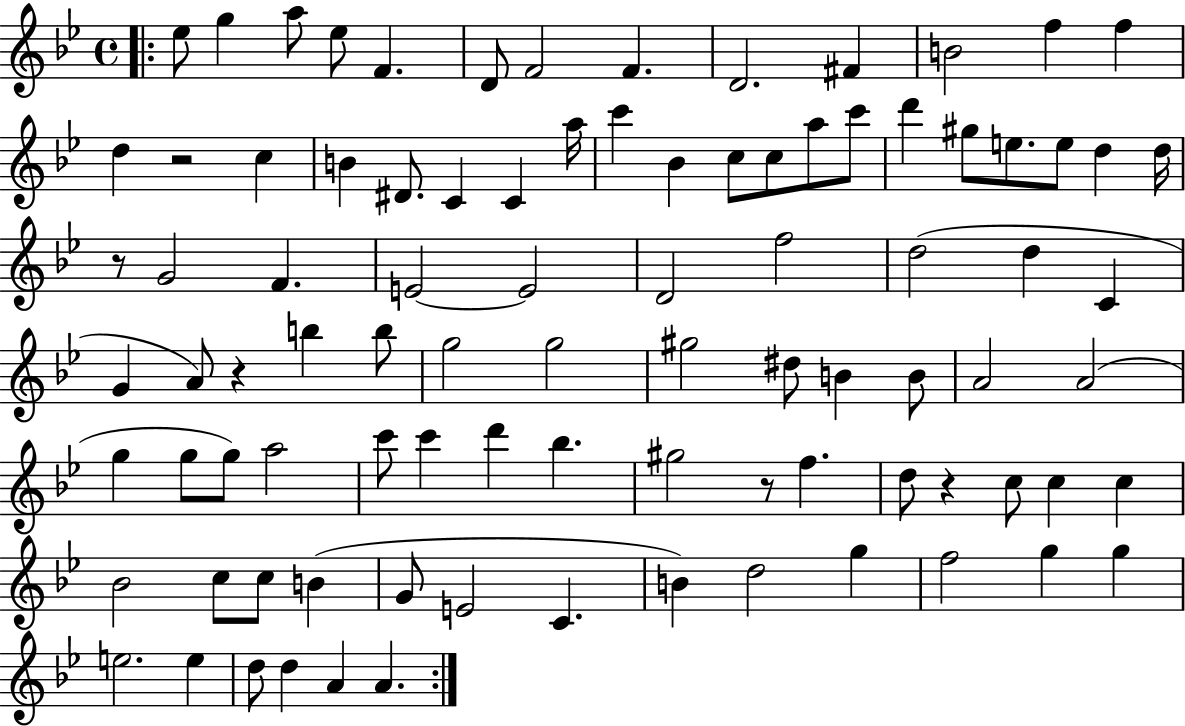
{
  \clef treble
  \time 4/4
  \defaultTimeSignature
  \key bes \major
  \repeat volta 2 { \bar ".|:" ees''8 g''4 a''8 ees''8 f'4. | d'8 f'2 f'4. | d'2. fis'4 | b'2 f''4 f''4 | \break d''4 r2 c''4 | b'4 dis'8. c'4 c'4 a''16 | c'''4 bes'4 c''8 c''8 a''8 c'''8 | d'''4 gis''8 e''8. e''8 d''4 d''16 | \break r8 g'2 f'4. | e'2~ e'2 | d'2 f''2 | d''2( d''4 c'4 | \break g'4 a'8) r4 b''4 b''8 | g''2 g''2 | gis''2 dis''8 b'4 b'8 | a'2 a'2( | \break g''4 g''8 g''8) a''2 | c'''8 c'''4 d'''4 bes''4. | gis''2 r8 f''4. | d''8 r4 c''8 c''4 c''4 | \break bes'2 c''8 c''8 b'4( | g'8 e'2 c'4. | b'4) d''2 g''4 | f''2 g''4 g''4 | \break e''2. e''4 | d''8 d''4 a'4 a'4. | }
}